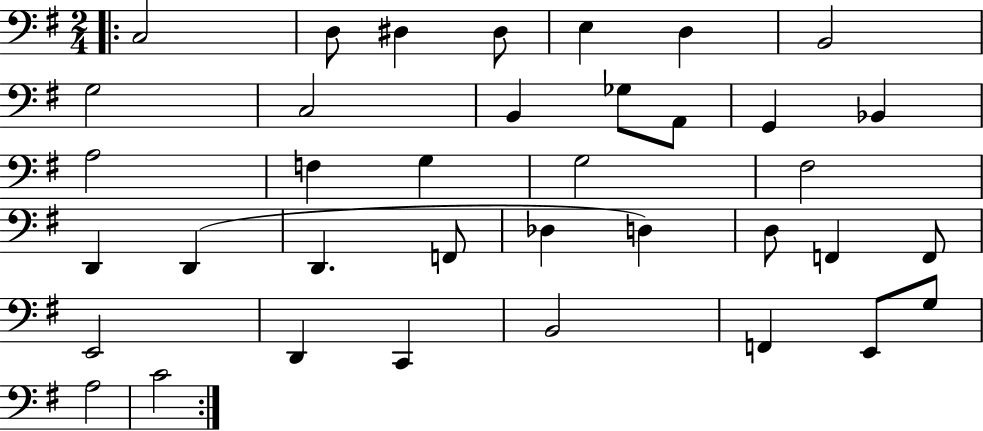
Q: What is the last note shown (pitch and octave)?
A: C4